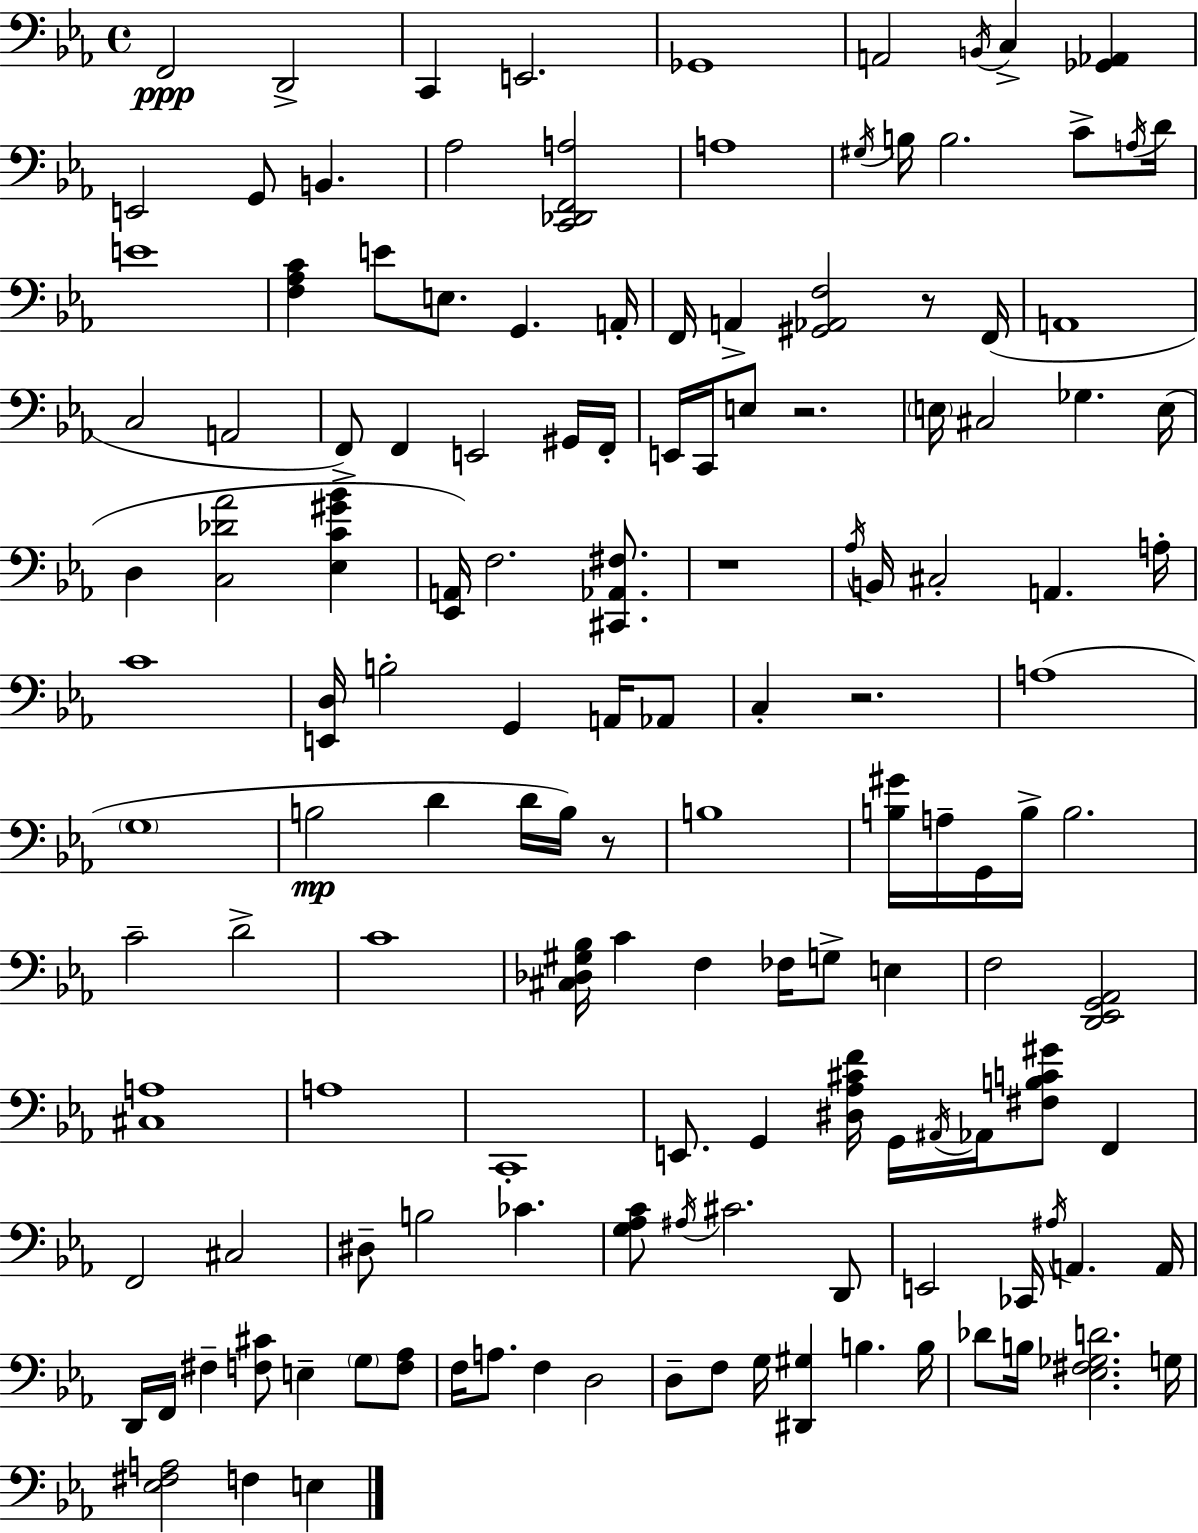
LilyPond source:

{
  \clef bass
  \time 4/4
  \defaultTimeSignature
  \key ees \major
  f,2\ppp d,2-> | c,4 e,2. | ges,1 | a,2 \acciaccatura { b,16 } c4-> <ges, aes,>4 | \break e,2 g,8 b,4. | aes2 <c, des, f, a>2 | a1 | \acciaccatura { gis16 } b16 b2. c'8-> \acciaccatura { a16 } d'16 | \break e'1 | <f aes c'>4 e'8 e8. g,4. a,16-. | f,16 a,4-> <gis, aes, f>2 r8 f,16( | a,1 | \break c2 a,2 | f,8->) f,4 e,2 gis,16 f,16-. | e,16 c,16 e8 r2. | \parenthesize e16 cis2 ges4. e16( | \break d4 <c des' aes'>2 <ees c' gis' bes'>4 | <ees, a,>16) f2. <cis, aes, fis>8. | r1 | \acciaccatura { aes16 } b,16 cis2-. a,4. a16-. | \break c'1 | <e, d>16 b2-. g,4 a,16 aes,8 | c4-. r2. | a1( | \break \parenthesize g1 | b2\mp d'4 d'16 b16) r8 | b1 | <b gis'>16 a16-- g,16 b16-> b2. | \break c'2-- d'2-> | c'1 | <cis des gis bes>16 c'4 f4 fes16 g8-> e4 | f2 <d, ees, g, aes,>2 | \break <cis a>1 | a1 | c,1-. | e,8. g,4 <dis aes cis' f'>16 g,16 \acciaccatura { ais,16 } aes,16 <fis b c' gis'>8 f,4 | \break f,2 cis2 | dis8-- b2 ces'4. | <g aes c'>8 \acciaccatura { ais16 } cis'2. d,8 | e,2 ces,16 \acciaccatura { ais16 } a,4. a,16 | \break d,16 f,16 fis4-- <f cis'>8 e4-- \parenthesize g8 <f aes>8 | f16 a8. f4 d2 | d8-- f8 g16 <dis, gis>4 b4. b16 | des'8 b16 <ees fis ges d'>2. g16 | \break <ees fis a>2 f4 e4 | \bar "|."
}